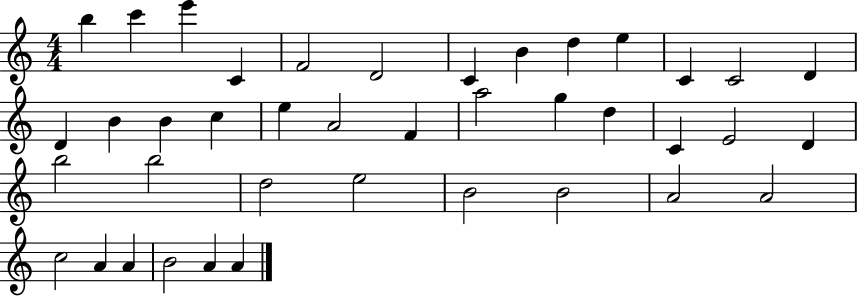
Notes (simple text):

B5/q C6/q E6/q C4/q F4/h D4/h C4/q B4/q D5/q E5/q C4/q C4/h D4/q D4/q B4/q B4/q C5/q E5/q A4/h F4/q A5/h G5/q D5/q C4/q E4/h D4/q B5/h B5/h D5/h E5/h B4/h B4/h A4/h A4/h C5/h A4/q A4/q B4/h A4/q A4/q